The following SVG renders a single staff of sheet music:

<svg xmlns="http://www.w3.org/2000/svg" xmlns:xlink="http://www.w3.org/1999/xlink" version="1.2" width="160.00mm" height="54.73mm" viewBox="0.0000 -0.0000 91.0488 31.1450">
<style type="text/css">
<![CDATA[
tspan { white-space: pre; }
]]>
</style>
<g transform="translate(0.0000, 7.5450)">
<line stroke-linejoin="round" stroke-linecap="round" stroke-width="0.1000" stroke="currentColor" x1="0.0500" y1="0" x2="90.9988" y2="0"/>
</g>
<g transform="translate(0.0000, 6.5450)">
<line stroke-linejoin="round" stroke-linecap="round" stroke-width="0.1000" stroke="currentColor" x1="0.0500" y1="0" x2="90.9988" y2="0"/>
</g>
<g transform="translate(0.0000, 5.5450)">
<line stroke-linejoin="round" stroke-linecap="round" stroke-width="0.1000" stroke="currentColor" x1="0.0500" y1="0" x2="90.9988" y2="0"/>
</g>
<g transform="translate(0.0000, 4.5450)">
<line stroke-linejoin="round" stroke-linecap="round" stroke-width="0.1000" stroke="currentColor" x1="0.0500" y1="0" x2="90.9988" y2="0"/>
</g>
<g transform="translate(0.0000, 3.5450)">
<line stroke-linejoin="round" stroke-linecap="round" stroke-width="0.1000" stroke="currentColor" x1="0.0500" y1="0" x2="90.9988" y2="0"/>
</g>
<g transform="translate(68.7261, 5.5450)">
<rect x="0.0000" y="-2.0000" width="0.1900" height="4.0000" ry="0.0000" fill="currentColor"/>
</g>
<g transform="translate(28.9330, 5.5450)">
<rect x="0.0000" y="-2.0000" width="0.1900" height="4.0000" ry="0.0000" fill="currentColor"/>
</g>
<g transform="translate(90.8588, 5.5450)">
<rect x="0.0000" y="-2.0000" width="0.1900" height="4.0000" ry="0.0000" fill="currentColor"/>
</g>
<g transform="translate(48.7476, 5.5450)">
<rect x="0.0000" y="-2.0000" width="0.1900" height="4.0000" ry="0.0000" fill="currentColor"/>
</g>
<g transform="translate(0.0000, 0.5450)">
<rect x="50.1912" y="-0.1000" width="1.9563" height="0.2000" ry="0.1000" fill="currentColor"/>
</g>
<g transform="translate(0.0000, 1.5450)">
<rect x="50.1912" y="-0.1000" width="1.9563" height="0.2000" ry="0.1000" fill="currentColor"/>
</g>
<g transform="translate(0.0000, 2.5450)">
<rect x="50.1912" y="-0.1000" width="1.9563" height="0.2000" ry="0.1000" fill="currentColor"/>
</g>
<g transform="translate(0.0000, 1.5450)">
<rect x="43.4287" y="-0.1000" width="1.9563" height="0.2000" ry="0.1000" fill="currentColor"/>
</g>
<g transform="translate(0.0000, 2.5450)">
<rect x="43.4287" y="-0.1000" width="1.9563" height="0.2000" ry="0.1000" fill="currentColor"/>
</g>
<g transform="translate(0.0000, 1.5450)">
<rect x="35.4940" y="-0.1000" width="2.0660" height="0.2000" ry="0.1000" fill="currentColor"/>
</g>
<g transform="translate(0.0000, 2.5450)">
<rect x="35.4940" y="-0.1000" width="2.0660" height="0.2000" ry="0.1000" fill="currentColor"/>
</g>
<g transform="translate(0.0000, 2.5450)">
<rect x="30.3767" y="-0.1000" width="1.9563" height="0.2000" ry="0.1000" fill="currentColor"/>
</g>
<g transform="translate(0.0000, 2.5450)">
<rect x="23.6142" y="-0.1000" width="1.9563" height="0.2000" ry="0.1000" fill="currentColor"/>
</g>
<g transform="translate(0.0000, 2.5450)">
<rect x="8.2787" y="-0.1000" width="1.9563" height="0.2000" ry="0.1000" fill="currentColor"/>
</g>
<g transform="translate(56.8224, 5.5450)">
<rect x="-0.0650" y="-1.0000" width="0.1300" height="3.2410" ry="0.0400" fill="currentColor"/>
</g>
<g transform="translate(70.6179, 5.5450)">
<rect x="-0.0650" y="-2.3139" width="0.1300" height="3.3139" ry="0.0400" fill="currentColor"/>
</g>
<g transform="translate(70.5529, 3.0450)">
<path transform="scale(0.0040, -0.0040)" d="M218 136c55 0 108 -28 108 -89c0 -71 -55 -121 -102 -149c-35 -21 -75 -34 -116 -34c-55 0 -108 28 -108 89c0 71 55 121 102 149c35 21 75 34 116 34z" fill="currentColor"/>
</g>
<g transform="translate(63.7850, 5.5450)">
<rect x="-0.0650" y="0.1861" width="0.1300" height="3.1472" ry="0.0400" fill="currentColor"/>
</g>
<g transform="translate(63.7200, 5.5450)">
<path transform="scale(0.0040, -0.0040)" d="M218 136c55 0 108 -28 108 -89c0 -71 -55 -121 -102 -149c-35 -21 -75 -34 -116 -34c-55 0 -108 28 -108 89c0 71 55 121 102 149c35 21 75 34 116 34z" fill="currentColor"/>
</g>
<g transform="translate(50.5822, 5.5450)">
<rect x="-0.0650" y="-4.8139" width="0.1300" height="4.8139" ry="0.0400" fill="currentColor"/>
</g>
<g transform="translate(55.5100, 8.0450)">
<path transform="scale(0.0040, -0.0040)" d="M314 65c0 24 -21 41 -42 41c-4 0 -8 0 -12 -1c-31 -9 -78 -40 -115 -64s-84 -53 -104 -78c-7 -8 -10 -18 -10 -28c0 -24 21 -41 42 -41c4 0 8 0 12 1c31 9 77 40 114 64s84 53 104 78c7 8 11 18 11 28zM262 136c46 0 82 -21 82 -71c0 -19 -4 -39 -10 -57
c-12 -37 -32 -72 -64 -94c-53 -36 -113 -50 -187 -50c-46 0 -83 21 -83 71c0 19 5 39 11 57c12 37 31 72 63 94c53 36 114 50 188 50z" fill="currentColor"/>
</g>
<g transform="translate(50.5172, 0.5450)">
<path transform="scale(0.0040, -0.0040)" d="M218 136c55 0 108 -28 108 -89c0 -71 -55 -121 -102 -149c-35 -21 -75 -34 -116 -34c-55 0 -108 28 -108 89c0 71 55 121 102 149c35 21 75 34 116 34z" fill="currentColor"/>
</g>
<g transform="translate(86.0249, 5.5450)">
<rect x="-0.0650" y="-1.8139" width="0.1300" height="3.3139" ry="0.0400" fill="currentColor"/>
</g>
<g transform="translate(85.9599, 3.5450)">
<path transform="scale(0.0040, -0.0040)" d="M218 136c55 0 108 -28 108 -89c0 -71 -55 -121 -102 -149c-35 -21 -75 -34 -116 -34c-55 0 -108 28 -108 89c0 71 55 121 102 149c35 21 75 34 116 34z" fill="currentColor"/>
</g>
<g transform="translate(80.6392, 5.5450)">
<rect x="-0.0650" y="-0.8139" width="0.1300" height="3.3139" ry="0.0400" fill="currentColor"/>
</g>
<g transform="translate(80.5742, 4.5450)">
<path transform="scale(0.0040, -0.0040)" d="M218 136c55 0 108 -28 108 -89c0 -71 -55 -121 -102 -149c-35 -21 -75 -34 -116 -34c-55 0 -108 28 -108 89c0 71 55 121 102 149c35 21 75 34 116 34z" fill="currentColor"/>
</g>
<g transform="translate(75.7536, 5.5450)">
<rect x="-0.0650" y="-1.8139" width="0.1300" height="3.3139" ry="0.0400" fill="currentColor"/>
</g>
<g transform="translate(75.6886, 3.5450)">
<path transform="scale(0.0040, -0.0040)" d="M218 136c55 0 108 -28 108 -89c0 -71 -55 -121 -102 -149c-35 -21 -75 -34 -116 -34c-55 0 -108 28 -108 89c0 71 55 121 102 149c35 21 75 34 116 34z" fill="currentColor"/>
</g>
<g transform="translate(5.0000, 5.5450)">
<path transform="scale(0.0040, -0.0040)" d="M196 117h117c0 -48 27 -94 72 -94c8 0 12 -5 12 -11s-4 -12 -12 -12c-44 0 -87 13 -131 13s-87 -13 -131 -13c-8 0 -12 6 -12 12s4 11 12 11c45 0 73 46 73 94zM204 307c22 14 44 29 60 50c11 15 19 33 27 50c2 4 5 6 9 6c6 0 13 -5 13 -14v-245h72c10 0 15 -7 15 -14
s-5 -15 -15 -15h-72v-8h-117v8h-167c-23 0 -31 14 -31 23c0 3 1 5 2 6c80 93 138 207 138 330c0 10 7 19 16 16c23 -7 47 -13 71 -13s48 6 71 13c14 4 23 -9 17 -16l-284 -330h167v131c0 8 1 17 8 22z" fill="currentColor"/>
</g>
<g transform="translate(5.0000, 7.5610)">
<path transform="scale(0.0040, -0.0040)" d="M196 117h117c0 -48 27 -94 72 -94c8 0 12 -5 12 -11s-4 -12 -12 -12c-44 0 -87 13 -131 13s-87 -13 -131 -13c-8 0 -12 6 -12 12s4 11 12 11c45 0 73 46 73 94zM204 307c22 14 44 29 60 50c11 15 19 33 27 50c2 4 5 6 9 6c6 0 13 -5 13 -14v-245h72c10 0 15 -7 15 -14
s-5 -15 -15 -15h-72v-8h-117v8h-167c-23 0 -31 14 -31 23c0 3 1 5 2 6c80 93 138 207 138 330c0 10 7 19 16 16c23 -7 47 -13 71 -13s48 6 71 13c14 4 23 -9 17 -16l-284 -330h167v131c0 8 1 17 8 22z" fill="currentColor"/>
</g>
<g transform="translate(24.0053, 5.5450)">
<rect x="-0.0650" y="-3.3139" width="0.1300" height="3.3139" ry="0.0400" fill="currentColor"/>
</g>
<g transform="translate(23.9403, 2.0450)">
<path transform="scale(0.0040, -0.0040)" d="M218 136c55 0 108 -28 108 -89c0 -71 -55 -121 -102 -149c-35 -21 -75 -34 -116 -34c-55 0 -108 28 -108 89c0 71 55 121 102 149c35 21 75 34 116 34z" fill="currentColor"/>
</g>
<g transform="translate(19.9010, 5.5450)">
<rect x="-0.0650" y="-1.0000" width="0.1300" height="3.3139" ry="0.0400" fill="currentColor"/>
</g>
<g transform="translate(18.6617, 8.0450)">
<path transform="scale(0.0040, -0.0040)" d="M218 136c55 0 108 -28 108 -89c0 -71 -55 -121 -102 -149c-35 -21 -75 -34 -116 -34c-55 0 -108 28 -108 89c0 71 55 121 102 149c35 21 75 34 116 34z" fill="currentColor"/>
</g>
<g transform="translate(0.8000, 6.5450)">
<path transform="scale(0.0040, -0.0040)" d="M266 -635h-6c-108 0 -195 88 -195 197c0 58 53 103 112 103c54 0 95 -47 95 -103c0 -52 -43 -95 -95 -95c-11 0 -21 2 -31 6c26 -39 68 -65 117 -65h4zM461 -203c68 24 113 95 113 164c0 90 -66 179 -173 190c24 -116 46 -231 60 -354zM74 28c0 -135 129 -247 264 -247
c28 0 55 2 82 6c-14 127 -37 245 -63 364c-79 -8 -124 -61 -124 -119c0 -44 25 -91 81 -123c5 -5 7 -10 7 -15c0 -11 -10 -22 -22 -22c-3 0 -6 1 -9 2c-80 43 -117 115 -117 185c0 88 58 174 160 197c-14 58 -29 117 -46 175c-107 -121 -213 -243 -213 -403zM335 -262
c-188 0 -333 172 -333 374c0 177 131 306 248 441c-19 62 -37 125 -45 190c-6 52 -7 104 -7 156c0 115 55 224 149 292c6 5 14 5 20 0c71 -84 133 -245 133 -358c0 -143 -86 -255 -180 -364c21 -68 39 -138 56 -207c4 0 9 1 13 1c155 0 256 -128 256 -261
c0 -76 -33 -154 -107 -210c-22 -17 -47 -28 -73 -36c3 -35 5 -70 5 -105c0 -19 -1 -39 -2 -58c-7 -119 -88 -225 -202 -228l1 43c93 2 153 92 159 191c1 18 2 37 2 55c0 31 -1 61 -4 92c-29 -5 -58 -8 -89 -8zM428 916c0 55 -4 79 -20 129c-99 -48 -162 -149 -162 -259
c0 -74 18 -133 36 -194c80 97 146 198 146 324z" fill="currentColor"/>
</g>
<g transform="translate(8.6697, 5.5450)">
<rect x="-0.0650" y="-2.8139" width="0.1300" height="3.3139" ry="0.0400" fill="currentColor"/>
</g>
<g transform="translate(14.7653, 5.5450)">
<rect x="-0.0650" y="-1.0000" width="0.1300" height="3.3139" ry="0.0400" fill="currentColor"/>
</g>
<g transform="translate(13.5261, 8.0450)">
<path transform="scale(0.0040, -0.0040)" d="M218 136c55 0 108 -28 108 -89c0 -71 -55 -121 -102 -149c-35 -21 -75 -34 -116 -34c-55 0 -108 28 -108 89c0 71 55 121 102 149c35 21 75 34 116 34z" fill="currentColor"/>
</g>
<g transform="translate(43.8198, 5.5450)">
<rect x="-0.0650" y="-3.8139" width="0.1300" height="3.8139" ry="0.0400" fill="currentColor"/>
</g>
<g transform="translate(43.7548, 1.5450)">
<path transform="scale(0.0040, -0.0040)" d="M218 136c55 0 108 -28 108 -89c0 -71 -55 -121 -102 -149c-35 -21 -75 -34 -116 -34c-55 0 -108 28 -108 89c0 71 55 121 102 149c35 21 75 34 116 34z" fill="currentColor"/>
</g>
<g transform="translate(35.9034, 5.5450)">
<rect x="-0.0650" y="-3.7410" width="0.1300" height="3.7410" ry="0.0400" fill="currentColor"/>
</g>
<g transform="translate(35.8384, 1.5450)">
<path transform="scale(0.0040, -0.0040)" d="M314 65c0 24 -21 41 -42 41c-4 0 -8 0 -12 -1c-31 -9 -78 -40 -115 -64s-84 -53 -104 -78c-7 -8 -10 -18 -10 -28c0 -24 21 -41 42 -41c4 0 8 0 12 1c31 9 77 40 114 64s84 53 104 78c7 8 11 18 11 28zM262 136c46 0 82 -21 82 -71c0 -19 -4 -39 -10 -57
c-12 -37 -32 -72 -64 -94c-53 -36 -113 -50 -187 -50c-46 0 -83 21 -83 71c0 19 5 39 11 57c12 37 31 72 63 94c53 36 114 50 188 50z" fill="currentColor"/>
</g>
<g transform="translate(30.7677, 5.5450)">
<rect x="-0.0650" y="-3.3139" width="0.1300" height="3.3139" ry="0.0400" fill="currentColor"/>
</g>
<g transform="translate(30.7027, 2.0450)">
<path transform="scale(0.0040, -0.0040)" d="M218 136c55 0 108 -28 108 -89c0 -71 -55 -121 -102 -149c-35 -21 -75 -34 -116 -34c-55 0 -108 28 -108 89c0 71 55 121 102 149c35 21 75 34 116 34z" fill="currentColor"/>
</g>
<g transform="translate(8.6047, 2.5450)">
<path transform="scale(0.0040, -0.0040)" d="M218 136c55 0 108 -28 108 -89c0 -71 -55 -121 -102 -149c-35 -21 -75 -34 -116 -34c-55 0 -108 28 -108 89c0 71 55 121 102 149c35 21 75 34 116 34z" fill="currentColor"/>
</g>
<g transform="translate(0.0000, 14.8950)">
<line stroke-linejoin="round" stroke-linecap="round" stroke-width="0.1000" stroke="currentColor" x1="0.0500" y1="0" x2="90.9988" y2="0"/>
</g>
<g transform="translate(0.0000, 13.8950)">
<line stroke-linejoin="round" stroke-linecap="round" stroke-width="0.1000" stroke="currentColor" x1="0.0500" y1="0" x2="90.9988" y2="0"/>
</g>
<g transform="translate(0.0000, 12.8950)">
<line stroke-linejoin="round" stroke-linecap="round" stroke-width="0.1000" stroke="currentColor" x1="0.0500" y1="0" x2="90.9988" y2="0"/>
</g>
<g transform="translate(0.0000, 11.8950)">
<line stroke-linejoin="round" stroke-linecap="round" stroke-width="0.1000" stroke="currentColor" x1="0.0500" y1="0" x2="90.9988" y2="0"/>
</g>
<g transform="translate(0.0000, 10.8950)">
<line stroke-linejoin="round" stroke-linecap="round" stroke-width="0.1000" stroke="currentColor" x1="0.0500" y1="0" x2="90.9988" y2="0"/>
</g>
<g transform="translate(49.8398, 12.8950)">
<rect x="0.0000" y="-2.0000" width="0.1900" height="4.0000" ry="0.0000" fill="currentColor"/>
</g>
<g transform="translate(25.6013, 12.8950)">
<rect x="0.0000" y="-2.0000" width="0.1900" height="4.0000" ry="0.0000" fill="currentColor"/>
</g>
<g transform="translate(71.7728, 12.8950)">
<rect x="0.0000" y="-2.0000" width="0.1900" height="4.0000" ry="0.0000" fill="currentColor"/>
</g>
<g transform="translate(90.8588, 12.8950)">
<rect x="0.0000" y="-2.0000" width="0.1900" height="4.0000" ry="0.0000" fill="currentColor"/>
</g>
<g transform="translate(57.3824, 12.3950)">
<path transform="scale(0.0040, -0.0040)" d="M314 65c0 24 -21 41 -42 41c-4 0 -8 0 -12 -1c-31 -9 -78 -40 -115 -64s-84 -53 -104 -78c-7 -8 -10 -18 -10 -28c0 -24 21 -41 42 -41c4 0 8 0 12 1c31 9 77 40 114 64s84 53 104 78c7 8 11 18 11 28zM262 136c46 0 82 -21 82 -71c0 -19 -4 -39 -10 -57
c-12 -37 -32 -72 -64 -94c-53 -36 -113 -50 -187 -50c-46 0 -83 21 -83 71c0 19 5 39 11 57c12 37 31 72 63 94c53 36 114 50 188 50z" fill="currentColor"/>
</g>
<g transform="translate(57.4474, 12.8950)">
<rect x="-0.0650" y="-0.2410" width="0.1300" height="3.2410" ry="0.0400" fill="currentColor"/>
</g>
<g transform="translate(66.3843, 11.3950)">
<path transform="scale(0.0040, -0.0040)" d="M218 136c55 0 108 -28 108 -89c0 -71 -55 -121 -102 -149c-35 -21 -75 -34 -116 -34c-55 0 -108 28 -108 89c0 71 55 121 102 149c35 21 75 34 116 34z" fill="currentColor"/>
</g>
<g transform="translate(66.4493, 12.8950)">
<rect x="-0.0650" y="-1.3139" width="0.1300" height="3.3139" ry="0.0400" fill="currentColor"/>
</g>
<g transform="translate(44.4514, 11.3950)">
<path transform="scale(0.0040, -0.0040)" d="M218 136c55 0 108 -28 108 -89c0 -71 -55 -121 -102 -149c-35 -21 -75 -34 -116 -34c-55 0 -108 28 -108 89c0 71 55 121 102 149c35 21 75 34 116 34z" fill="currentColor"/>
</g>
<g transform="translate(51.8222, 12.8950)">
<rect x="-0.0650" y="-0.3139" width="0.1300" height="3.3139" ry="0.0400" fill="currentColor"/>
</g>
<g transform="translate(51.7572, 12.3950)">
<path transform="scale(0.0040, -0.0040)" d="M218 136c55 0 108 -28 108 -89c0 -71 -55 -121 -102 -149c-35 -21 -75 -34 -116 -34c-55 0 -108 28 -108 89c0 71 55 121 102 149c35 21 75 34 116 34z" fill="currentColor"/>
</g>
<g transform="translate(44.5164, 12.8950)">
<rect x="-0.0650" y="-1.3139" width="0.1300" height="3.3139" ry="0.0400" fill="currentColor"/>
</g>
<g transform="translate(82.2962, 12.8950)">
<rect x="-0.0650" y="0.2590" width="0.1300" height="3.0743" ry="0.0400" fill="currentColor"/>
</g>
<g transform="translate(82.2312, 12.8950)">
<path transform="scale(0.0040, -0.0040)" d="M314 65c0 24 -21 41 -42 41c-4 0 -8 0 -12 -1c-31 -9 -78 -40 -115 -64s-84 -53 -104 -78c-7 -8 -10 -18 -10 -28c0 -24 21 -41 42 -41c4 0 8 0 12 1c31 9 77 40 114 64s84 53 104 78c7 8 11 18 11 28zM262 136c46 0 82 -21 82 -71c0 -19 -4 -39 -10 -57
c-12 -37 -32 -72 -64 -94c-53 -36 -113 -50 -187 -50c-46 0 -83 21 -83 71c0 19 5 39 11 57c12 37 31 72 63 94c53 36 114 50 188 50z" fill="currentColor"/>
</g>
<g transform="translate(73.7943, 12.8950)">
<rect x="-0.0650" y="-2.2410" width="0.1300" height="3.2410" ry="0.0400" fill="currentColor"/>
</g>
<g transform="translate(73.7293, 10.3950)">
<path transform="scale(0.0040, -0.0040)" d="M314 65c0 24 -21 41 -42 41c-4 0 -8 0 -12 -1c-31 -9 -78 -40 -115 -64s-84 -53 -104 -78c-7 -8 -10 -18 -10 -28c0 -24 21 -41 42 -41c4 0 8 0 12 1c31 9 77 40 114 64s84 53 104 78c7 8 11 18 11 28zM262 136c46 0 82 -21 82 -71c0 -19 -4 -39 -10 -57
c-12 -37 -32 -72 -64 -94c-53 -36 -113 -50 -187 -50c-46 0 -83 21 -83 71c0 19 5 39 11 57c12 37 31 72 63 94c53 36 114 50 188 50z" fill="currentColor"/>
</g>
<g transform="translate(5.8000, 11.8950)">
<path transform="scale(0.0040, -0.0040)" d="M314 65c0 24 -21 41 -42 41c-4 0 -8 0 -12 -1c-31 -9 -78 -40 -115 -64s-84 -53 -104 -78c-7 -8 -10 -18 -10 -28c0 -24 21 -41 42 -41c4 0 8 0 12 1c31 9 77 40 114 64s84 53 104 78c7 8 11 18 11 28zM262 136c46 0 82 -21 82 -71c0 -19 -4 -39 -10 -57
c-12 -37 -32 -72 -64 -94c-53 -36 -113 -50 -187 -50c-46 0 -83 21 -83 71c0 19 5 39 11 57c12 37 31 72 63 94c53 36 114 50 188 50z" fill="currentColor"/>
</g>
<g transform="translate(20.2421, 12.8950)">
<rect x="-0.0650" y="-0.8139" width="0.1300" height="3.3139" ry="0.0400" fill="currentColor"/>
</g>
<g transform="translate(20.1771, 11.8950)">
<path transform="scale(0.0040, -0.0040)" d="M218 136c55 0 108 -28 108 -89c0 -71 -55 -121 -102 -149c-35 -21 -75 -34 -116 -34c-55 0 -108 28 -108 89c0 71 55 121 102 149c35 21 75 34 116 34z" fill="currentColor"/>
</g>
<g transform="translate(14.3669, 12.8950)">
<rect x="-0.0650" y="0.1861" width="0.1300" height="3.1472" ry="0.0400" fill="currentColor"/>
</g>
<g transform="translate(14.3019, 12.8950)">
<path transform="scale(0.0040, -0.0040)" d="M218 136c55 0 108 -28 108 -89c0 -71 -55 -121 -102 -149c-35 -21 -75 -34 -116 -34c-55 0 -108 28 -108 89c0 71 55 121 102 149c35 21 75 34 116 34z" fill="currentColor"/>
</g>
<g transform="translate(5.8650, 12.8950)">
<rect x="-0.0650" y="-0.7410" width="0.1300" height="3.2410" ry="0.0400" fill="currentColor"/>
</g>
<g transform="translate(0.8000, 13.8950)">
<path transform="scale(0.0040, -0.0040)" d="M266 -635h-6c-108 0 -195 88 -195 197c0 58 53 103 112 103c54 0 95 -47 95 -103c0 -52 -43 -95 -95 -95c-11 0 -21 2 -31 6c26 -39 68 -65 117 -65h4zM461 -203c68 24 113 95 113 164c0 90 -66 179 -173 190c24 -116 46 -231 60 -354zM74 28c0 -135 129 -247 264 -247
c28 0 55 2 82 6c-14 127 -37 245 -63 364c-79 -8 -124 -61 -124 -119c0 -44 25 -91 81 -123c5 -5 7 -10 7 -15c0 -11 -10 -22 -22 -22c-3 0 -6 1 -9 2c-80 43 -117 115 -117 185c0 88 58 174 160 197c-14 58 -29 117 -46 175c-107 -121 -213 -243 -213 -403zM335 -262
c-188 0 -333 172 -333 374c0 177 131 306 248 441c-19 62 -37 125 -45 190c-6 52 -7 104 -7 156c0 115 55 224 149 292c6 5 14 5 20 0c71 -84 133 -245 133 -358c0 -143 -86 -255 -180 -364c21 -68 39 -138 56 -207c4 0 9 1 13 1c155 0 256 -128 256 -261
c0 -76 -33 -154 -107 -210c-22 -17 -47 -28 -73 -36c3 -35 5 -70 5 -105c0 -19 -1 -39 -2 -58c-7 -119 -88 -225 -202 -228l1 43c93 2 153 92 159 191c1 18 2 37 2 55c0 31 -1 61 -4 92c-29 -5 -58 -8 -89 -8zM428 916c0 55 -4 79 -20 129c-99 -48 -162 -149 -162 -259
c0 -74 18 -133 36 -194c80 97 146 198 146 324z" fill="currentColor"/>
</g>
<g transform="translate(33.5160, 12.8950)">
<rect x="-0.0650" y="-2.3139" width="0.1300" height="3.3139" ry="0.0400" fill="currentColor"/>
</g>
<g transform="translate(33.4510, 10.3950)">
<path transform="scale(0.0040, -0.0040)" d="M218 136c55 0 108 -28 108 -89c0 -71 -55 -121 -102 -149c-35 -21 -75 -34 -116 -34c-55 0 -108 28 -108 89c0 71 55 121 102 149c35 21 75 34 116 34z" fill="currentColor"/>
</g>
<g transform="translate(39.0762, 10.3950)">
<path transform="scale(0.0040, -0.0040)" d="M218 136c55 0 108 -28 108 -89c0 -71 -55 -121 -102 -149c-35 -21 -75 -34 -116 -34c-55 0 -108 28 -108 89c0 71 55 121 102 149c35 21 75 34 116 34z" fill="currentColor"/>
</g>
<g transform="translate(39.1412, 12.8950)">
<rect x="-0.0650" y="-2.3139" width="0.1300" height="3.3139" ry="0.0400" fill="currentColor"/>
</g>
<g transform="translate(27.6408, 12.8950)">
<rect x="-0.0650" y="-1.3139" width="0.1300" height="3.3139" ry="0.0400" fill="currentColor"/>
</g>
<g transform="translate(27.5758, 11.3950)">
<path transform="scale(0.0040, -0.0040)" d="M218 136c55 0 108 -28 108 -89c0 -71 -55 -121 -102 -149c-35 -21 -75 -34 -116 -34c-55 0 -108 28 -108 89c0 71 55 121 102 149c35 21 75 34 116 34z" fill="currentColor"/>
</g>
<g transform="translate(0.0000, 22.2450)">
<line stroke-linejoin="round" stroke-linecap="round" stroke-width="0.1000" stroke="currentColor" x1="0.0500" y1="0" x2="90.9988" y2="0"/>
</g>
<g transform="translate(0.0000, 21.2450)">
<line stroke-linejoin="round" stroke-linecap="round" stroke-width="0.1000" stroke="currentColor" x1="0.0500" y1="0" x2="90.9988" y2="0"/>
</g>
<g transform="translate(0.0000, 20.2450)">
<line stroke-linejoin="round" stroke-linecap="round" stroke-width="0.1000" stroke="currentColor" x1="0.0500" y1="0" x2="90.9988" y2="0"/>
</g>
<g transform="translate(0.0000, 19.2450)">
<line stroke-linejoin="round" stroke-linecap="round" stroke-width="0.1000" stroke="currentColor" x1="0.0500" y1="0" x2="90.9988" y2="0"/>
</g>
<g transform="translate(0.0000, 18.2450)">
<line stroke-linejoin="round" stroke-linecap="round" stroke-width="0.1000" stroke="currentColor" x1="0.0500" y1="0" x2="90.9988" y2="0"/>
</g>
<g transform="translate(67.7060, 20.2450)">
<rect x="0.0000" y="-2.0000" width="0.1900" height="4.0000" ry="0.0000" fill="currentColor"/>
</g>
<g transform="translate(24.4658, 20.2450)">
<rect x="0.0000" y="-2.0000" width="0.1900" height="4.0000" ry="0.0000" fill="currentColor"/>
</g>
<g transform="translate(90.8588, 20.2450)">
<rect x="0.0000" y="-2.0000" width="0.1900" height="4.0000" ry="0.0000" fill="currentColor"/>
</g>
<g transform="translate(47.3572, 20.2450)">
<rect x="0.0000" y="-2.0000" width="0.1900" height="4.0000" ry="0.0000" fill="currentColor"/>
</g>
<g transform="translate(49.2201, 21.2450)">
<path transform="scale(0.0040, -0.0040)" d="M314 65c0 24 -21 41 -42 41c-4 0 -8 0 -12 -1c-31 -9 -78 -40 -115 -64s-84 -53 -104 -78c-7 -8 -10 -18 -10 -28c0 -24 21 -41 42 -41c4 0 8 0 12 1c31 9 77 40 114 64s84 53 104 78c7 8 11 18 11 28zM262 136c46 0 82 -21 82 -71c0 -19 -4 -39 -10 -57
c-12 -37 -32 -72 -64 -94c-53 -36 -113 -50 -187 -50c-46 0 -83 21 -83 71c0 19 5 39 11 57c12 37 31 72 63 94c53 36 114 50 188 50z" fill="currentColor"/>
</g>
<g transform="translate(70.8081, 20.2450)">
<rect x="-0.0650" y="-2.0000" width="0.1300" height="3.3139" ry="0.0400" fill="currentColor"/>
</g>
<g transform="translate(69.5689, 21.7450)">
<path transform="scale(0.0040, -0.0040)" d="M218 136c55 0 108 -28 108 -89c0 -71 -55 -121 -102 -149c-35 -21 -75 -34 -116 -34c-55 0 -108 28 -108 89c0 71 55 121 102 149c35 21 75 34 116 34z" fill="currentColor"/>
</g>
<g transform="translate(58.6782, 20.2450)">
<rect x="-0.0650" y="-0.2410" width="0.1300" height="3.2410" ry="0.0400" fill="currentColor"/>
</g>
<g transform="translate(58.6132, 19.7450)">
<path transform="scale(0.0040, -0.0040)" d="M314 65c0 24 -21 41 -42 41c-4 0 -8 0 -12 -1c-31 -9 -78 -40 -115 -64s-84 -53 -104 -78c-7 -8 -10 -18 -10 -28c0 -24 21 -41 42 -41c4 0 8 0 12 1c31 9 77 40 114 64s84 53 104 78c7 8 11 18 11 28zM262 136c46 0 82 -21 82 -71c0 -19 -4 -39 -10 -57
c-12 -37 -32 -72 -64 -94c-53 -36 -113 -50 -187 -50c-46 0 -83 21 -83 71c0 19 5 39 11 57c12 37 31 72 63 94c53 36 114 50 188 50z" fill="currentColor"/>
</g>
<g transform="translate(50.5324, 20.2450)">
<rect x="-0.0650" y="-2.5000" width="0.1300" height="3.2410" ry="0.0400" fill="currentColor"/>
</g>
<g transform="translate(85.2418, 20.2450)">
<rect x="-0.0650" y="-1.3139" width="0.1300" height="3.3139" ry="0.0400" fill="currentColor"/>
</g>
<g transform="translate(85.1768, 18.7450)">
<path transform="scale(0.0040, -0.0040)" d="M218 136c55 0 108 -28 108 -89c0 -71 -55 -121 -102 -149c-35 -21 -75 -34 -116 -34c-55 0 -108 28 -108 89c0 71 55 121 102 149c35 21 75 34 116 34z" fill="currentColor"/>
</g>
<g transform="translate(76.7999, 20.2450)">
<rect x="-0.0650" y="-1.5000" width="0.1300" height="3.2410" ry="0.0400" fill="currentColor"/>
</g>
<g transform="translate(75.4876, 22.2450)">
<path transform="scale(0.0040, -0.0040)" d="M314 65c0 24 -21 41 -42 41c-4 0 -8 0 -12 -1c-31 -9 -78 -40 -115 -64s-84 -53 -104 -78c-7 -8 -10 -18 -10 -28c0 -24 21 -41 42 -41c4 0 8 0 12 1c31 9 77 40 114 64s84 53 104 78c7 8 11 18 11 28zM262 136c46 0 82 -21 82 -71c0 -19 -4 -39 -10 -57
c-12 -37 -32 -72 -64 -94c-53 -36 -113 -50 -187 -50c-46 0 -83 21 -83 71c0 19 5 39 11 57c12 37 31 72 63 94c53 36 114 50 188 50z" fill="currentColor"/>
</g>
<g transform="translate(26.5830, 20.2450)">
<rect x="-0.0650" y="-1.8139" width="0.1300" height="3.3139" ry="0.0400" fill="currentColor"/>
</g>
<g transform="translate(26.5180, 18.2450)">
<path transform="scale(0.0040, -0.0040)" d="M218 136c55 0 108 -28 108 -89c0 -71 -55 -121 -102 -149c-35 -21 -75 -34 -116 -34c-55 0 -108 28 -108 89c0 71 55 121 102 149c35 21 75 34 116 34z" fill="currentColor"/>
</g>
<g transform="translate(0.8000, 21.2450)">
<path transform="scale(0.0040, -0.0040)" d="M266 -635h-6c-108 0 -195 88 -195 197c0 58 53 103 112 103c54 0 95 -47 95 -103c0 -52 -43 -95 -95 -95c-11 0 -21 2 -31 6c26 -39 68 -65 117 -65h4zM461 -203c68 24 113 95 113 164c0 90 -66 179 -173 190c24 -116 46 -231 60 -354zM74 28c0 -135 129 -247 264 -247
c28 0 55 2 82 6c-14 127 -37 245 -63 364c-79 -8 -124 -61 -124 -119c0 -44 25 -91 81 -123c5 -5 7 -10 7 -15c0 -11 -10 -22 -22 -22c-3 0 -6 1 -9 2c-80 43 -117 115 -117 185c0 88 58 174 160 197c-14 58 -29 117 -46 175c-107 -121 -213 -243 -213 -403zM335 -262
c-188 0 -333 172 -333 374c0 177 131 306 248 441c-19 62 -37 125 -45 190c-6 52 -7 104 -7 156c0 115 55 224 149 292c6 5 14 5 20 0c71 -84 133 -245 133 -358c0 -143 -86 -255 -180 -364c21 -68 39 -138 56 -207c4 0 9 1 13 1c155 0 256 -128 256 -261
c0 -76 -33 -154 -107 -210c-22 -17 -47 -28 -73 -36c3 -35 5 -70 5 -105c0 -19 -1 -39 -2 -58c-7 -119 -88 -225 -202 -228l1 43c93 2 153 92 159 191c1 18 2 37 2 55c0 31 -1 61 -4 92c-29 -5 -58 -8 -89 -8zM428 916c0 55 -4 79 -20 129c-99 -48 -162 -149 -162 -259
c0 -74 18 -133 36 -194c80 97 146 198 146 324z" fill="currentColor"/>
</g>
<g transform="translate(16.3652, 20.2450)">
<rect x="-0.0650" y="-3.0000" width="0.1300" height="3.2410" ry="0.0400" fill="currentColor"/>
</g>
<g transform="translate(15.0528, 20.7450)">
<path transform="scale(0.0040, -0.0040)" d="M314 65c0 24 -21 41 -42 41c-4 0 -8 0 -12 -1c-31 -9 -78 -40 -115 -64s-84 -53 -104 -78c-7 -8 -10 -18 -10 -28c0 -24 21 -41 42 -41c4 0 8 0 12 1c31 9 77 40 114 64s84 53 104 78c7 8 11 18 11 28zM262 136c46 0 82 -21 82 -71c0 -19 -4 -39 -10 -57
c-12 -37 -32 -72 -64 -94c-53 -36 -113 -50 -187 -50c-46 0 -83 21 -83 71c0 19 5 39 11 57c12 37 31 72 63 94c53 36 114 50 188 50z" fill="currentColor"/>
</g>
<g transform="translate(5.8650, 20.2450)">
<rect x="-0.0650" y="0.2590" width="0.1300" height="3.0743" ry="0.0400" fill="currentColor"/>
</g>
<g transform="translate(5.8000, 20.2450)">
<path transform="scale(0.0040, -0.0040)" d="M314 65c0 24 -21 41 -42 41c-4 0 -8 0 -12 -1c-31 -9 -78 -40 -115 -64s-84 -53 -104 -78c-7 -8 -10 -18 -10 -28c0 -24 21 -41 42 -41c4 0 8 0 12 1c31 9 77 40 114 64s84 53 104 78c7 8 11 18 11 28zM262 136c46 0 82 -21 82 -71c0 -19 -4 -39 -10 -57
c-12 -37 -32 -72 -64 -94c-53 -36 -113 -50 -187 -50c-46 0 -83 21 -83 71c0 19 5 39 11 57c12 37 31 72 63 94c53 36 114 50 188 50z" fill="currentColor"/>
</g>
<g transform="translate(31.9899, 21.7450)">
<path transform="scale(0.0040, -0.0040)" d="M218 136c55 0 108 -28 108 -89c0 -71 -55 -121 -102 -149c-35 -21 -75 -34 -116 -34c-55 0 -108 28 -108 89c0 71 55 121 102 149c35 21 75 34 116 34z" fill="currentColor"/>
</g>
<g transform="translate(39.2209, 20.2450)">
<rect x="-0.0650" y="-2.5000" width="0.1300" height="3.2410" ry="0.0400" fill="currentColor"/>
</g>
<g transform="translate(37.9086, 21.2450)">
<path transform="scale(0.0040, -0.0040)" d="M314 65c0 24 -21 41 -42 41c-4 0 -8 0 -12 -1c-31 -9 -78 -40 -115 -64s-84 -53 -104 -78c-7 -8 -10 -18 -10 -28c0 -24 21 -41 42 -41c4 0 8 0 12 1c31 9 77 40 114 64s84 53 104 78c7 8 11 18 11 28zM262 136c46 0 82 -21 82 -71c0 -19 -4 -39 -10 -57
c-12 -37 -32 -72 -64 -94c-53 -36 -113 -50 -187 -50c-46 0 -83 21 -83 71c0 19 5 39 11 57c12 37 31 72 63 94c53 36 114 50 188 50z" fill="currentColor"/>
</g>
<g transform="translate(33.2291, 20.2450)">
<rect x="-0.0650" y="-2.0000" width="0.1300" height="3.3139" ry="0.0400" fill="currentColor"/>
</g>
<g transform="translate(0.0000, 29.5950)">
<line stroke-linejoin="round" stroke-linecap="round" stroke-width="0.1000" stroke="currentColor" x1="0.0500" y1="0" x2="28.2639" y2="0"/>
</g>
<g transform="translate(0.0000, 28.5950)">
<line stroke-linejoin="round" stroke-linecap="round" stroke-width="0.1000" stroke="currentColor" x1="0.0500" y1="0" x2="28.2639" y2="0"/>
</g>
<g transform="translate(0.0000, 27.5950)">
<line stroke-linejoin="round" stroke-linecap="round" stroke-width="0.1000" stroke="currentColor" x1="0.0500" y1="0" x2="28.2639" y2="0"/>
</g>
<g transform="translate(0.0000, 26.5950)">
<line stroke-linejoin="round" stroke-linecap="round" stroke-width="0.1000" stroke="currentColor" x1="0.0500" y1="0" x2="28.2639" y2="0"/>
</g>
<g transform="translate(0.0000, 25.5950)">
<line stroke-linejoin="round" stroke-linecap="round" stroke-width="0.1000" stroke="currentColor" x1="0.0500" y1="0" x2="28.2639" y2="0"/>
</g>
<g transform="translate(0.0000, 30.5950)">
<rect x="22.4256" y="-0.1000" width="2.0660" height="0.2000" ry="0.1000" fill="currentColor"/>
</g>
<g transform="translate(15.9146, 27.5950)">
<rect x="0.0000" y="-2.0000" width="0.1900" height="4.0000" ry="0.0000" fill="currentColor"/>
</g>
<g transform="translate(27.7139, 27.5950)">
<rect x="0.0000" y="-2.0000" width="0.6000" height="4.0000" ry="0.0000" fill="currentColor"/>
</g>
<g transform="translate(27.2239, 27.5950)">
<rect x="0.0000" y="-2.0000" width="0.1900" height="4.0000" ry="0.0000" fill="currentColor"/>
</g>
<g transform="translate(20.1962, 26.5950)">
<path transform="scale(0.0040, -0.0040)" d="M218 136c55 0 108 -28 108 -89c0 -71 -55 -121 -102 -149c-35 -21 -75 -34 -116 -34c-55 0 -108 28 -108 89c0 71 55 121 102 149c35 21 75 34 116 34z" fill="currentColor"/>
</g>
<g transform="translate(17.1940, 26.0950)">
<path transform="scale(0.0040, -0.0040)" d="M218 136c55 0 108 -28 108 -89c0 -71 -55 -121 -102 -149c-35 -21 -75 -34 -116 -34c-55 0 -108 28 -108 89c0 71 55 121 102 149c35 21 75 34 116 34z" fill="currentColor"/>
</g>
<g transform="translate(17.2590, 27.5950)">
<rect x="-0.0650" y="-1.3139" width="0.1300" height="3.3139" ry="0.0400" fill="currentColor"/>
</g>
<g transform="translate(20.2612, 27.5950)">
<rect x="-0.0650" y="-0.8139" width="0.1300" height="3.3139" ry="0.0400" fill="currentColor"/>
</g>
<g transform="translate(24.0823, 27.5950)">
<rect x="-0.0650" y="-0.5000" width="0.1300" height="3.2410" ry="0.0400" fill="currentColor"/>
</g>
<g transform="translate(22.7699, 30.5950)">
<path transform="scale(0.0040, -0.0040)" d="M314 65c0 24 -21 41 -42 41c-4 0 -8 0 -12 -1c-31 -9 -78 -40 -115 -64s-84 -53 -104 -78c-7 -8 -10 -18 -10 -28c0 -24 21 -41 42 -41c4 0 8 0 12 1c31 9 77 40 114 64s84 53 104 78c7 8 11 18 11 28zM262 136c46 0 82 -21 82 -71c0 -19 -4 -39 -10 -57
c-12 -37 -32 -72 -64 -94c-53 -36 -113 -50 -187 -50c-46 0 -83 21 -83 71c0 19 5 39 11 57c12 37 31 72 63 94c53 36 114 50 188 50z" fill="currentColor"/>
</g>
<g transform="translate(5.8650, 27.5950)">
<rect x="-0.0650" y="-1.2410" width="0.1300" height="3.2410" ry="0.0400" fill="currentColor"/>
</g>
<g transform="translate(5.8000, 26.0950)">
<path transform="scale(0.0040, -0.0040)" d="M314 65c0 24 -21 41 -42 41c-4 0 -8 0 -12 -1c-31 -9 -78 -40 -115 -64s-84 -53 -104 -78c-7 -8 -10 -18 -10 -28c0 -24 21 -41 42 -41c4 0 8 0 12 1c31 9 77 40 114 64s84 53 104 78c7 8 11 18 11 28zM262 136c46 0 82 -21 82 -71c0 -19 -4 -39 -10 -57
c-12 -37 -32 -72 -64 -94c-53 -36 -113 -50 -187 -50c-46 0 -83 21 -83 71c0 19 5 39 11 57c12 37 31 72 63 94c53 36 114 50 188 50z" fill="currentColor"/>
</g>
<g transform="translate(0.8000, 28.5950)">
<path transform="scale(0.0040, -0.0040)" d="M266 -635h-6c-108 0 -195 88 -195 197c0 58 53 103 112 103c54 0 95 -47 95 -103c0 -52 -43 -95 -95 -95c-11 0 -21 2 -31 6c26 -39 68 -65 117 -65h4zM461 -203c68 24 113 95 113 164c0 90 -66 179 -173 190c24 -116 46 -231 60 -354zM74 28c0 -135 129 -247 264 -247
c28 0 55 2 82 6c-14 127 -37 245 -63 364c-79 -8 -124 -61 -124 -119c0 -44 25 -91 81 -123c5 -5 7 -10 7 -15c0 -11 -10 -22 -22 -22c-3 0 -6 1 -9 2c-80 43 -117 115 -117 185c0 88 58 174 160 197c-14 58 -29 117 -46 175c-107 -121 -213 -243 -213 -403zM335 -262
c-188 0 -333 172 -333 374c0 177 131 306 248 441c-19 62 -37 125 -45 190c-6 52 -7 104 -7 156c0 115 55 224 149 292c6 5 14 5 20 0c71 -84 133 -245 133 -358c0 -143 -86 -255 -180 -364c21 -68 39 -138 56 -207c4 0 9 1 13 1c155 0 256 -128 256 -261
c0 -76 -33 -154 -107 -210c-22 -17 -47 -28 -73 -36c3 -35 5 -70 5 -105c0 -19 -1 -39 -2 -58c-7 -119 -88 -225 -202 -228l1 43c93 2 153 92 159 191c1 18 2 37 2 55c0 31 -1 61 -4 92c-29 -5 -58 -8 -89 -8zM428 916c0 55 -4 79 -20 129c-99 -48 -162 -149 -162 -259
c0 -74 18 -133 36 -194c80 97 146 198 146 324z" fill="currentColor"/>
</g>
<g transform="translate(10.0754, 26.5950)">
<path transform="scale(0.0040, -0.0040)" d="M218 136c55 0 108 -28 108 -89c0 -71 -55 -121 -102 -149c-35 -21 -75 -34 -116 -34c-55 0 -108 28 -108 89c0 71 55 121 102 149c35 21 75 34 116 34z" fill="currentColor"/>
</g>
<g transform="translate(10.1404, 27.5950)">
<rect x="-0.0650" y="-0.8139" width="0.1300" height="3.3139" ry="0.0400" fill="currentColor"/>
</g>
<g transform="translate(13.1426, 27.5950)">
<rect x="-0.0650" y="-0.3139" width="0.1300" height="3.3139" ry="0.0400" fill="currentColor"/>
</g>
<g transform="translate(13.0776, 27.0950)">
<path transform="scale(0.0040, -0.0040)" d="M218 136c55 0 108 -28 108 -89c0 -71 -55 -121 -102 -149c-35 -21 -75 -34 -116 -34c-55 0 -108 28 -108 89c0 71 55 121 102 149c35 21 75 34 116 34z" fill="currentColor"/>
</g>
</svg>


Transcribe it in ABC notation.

X:1
T:
M:4/4
L:1/8
K:C
a2 D2 D2 b2 | b2 c'4 c'2 | e'2 D4 B2 | g2 f2 d2 f2 |
d4 B2 d2 | e2 g2 g2 e2 | c2 c4 e2 | g4 B4 |
B4 A4 | f2 F2 G4 | G4 c4 | F2 E4 e2 |
e4 d2 c2 | e2 d2 C4 |]